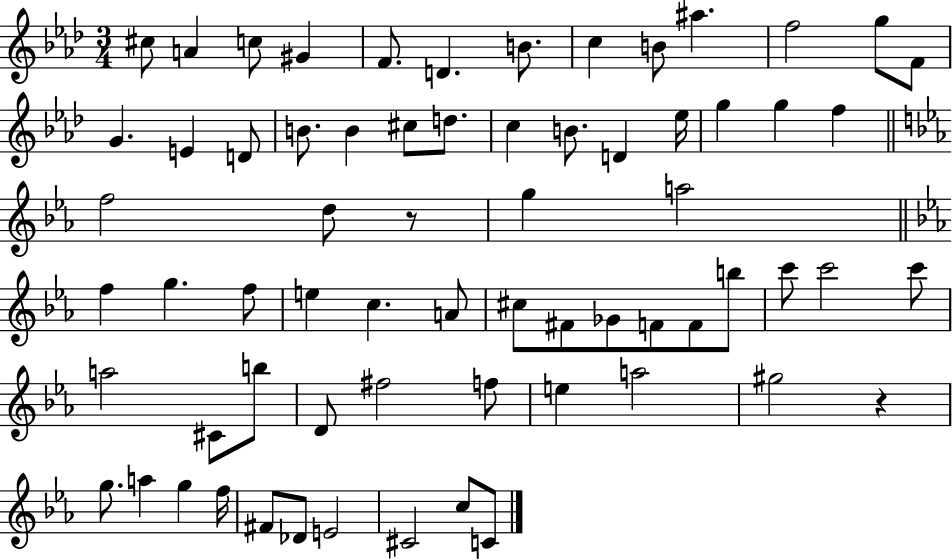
{
  \clef treble
  \numericTimeSignature
  \time 3/4
  \key aes \major
  cis''8 a'4 c''8 gis'4 | f'8. d'4. b'8. | c''4 b'8 ais''4. | f''2 g''8 f'8 | \break g'4. e'4 d'8 | b'8. b'4 cis''8 d''8. | c''4 b'8. d'4 ees''16 | g''4 g''4 f''4 | \break \bar "||" \break \key ees \major f''2 d''8 r8 | g''4 a''2 | \bar "||" \break \key ees \major f''4 g''4. f''8 | e''4 c''4. a'8 | cis''8 fis'8 ges'8 f'8 f'8 b''8 | c'''8 c'''2 c'''8 | \break a''2 cis'8 b''8 | d'8 fis''2 f''8 | e''4 a''2 | gis''2 r4 | \break g''8. a''4 g''4 f''16 | fis'8 des'8 e'2 | cis'2 c''8 c'8 | \bar "|."
}